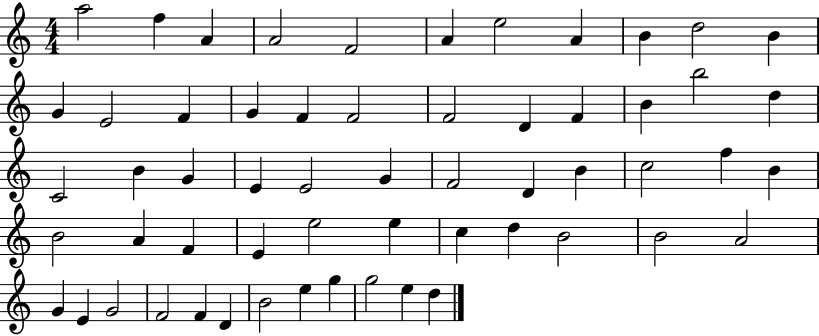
{
  \clef treble
  \numericTimeSignature
  \time 4/4
  \key c \major
  a''2 f''4 a'4 | a'2 f'2 | a'4 e''2 a'4 | b'4 d''2 b'4 | \break g'4 e'2 f'4 | g'4 f'4 f'2 | f'2 d'4 f'4 | b'4 b''2 d''4 | \break c'2 b'4 g'4 | e'4 e'2 g'4 | f'2 d'4 b'4 | c''2 f''4 b'4 | \break b'2 a'4 f'4 | e'4 e''2 e''4 | c''4 d''4 b'2 | b'2 a'2 | \break g'4 e'4 g'2 | f'2 f'4 d'4 | b'2 e''4 g''4 | g''2 e''4 d''4 | \break \bar "|."
}